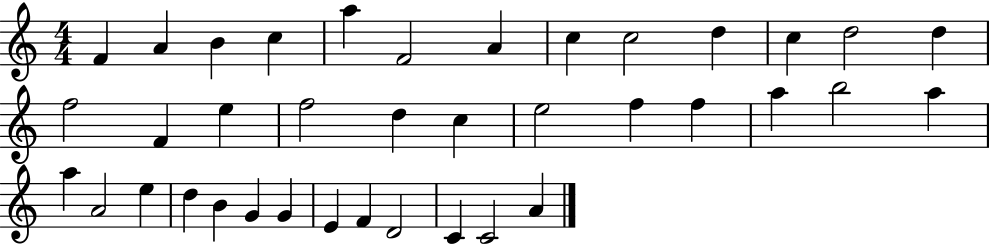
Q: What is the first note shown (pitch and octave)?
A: F4